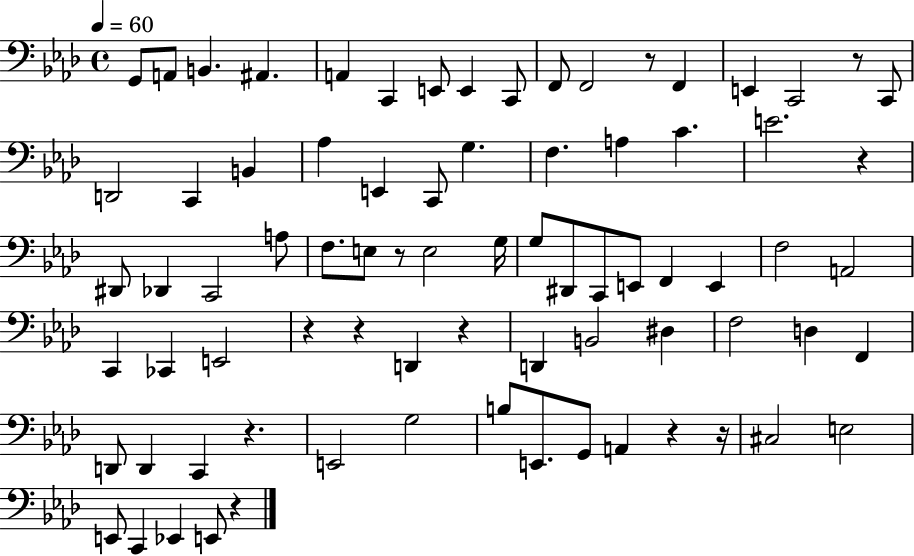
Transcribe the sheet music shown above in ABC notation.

X:1
T:
M:C
L:1/8
Q:1/4=60
K:Ab clef=bass
G,, =A,, =B,,3 ^A,,3 | =A,,2 C,,2 =E,, =E,,2 C,, | F,, F,,4 z F,,2 | =E,,2 C,,4 z C,, |
=D,,4 C,,2 =B,,2 | A,2 =E,,2 C,, G,3 | F,3 =A,2 C3 | =E6 z2 |
^D,, _D,,2 C,,4 =A, | F,3/2 =E, z =E,4 G,/2 | G, ^D,, C,, =E,, F,,2 =E,,2 | F,4 =A,,4 |
C,,2 _C,,2 =E,,4 | z2 z2 =D,,2 z2 | =D,,2 =B,,4 ^D,2 | F,4 =D,2 F,,2 |
=D,, =D,,2 C,,2 z3 | =E,,4 G,4 | =B, =E,,3/2 G,, =A,,2 z2 z/2 | ^C,4 =E,4 |
=E,, C,,2 _E,,2 =E,, z2 |]